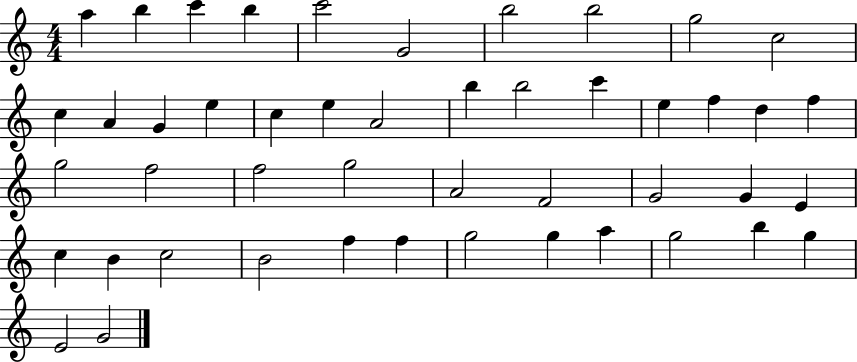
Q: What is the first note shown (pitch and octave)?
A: A5